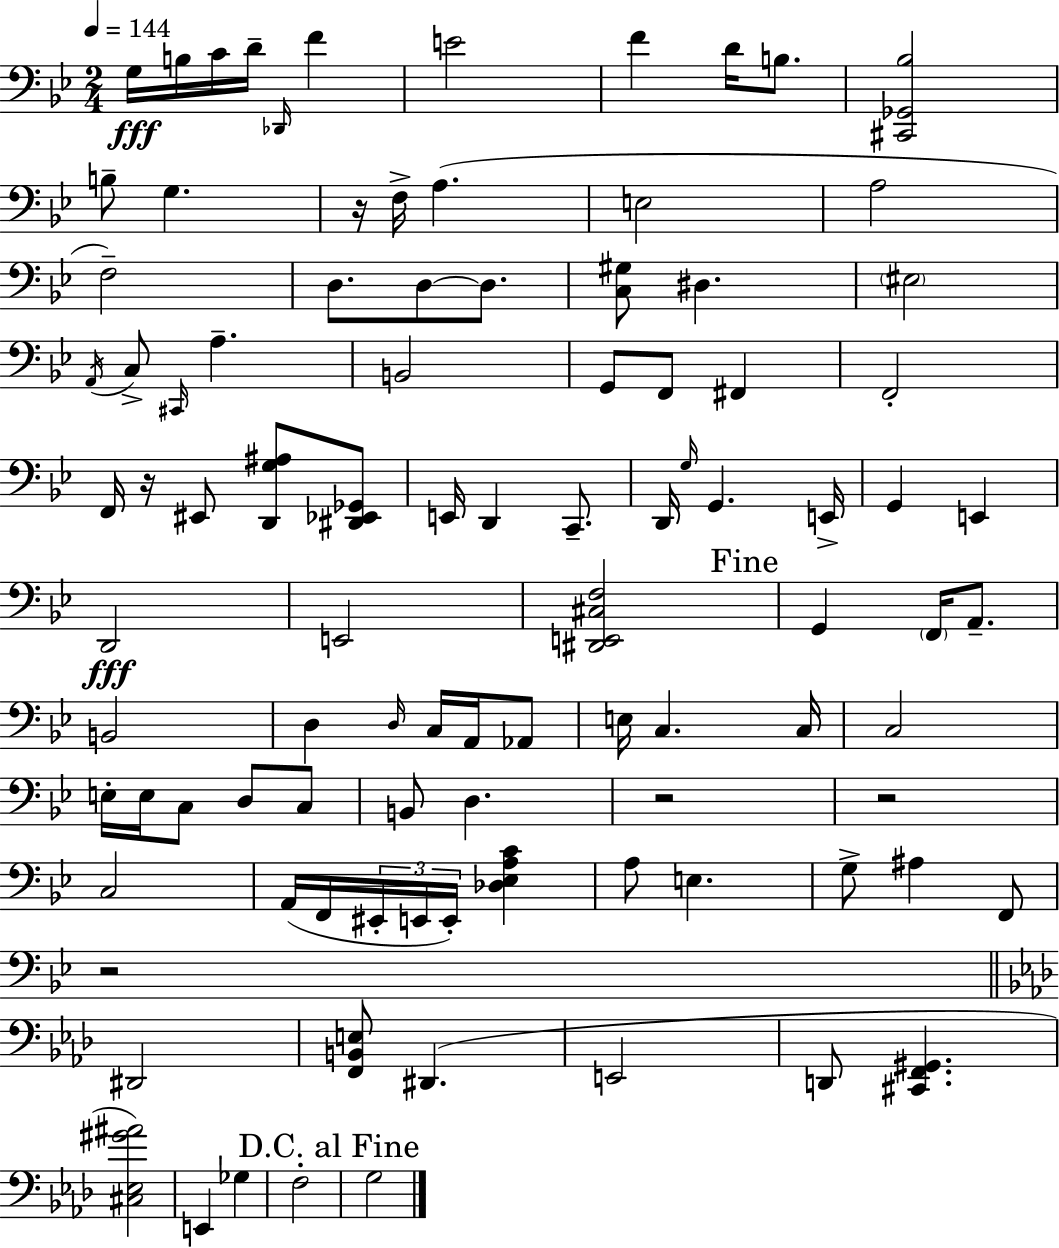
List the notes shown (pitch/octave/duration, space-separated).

G3/s B3/s C4/s D4/s {Db2/s} F4/q E4/h F4/q D4/s B3/e. [C#2,Gb2,Bb3]/h B3/e G3/q. R/s F3/s A3/q. E3/h A3/h F3/h D3/e. D3/e D3/e. [C3,G#3]/e D#3/q. E#3/h {A2/s} C3/e {C#2/s} A3/q. B2/h G2/e F2/e F#2/q F2/h F2/s R/s E#2/e [D2,G3,A#3]/e [D#2,Eb2,Gb2]/e E2/s D2/q C2/e. D2/s {G3/s} G2/q. E2/s G2/q E2/q D2/h E2/h [D#2,E2,C#3,F3]/h G2/q F2/s A2/e. B2/h D3/q {D3/s} C3/s A2/s Ab2/e E3/s C3/q. C3/s C3/h E3/s E3/s C3/e D3/e C3/e B2/e D3/q. R/h R/h C3/h A2/s F2/s 3(E#2/s E2/s E2/s) [Db3,Eb3,A3,C4]/q A3/e E3/q. G3/e A#3/q F2/e R/h D#2/h [F2,B2,E3]/e D#2/q. E2/h D2/e [C#2,F2,G#2]/q. [C#3,Eb3,G#4,A#4]/h E2/q Gb3/q F3/h G3/h